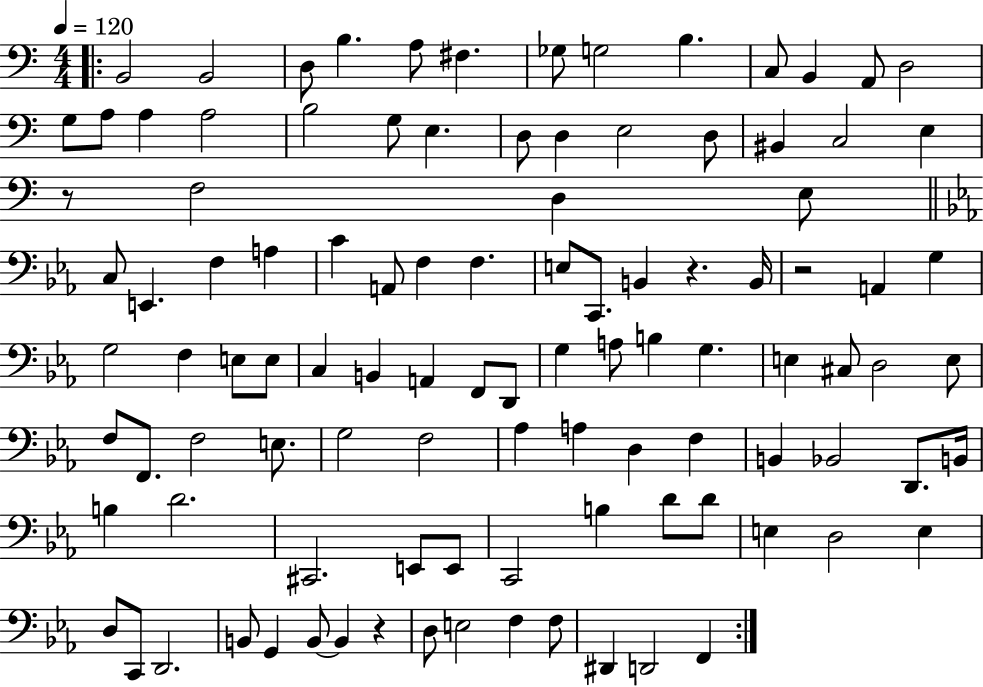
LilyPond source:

{
  \clef bass
  \numericTimeSignature
  \time 4/4
  \key c \major
  \tempo 4 = 120
  \repeat volta 2 { \bar ".|:" b,2 b,2 | d8 b4. a8 fis4. | ges8 g2 b4. | c8 b,4 a,8 d2 | \break g8 a8 a4 a2 | b2 g8 e4. | d8 d4 e2 d8 | bis,4 c2 e4 | \break r8 f2 d4 e8 | \bar "||" \break \key ees \major c8 e,4. f4 a4 | c'4 a,8 f4 f4. | e8 c,8. b,4 r4. b,16 | r2 a,4 g4 | \break g2 f4 e8 e8 | c4 b,4 a,4 f,8 d,8 | g4 a8 b4 g4. | e4 cis8 d2 e8 | \break f8 f,8. f2 e8. | g2 f2 | aes4 a4 d4 f4 | b,4 bes,2 d,8. b,16 | \break b4 d'2. | cis,2. e,8 e,8 | c,2 b4 d'8 d'8 | e4 d2 e4 | \break d8 c,8 d,2. | b,8 g,4 b,8~ b,4 r4 | d8 e2 f4 f8 | dis,4 d,2 f,4 | \break }
}